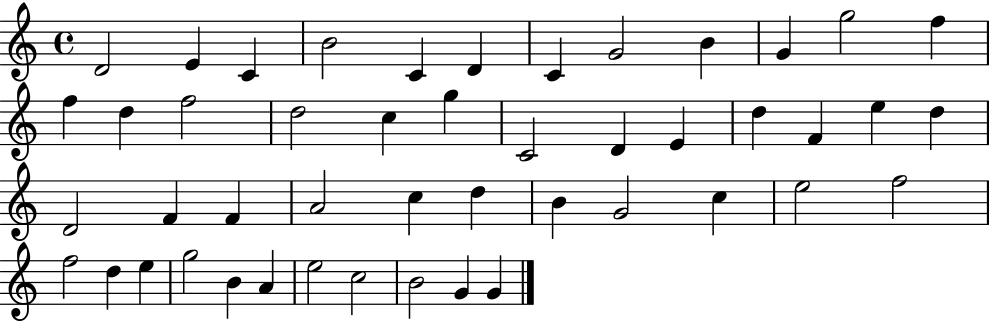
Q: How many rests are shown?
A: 0